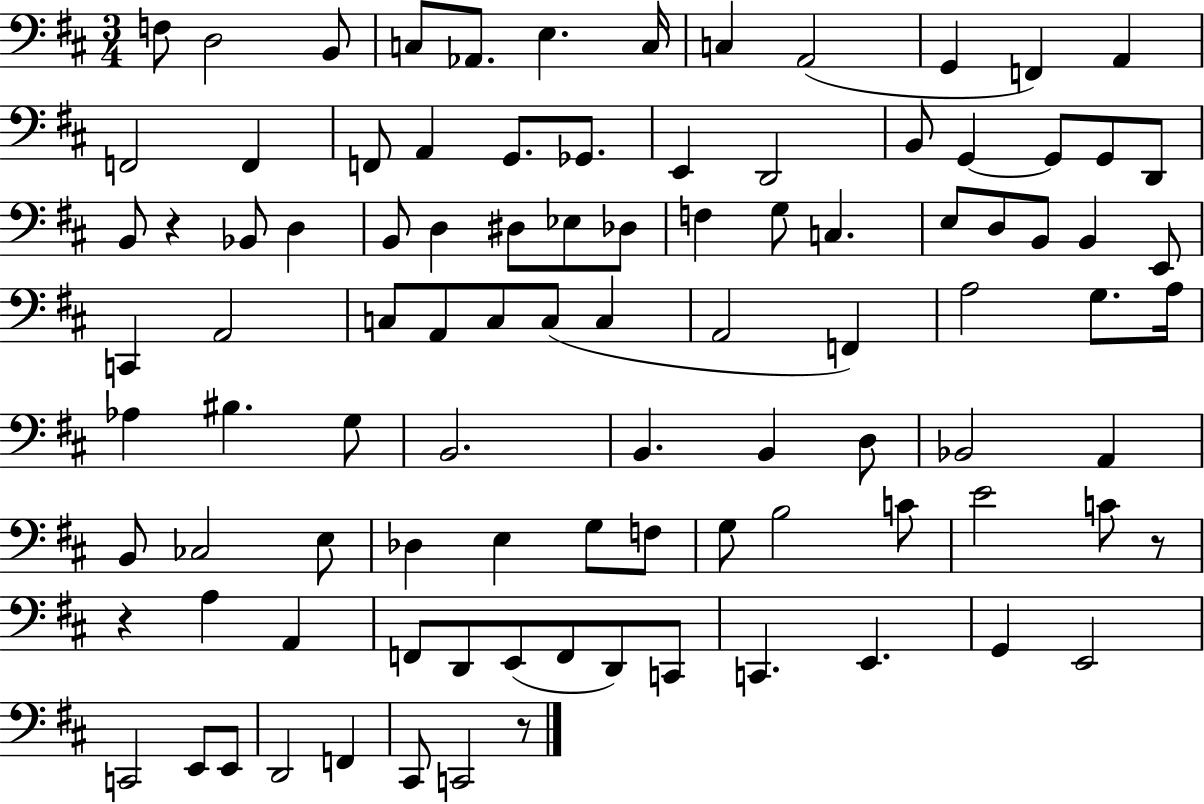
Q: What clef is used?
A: bass